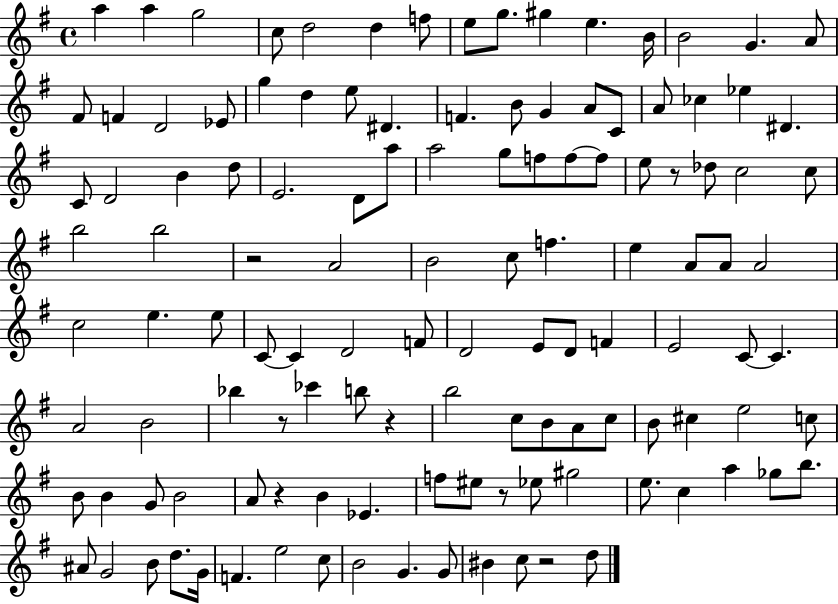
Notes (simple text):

A5/q A5/q G5/h C5/e D5/h D5/q F5/e E5/e G5/e. G#5/q E5/q. B4/s B4/h G4/q. A4/e F#4/e F4/q D4/h Eb4/e G5/q D5/q E5/e D#4/q. F4/q. B4/e G4/q A4/e C4/e A4/e Cb5/q Eb5/q D#4/q. C4/e D4/h B4/q D5/e E4/h. D4/e A5/e A5/h G5/e F5/e F5/e F5/e E5/e R/e Db5/e C5/h C5/e B5/h B5/h R/h A4/h B4/h C5/e F5/q. E5/q A4/e A4/e A4/h C5/h E5/q. E5/e C4/e C4/q D4/h F4/e D4/h E4/e D4/e F4/q E4/h C4/e C4/q. A4/h B4/h Bb5/q R/e Cb6/q B5/e R/q B5/h C5/e B4/e A4/e C5/e B4/e C#5/q E5/h C5/e B4/e B4/q G4/e B4/h A4/e R/q B4/q Eb4/q. F5/e E#5/e R/e Eb5/e G#5/h E5/e. C5/q A5/q Gb5/e B5/e. A#4/e G4/h B4/e D5/e. G4/s F4/q. E5/h C5/e B4/h G4/q. G4/e B#4/q C5/e R/h D5/e